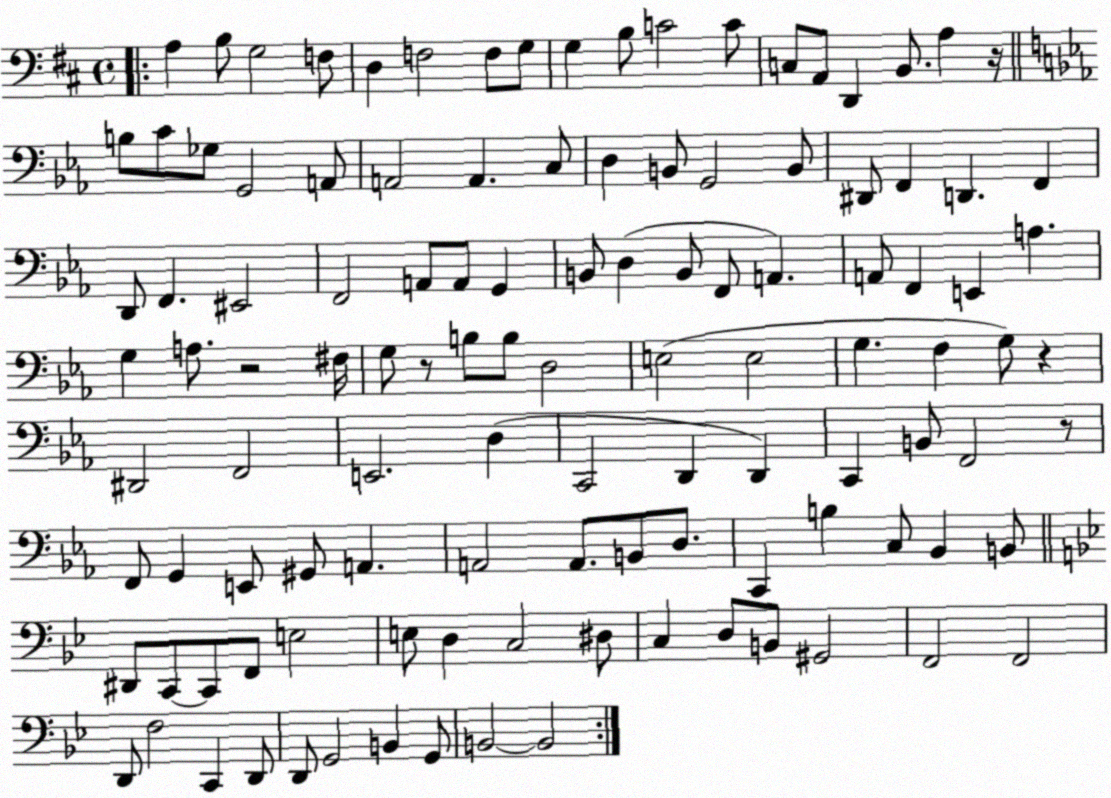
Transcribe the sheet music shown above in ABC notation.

X:1
T:
M:C
L:1/8
K:D clef=bass
|: A,2 B, G,4 =F, | D,2 =F,4 =F, G, | G,2 B, =C4 =C | =C, A,, D,,2 B,,3/2 A,2 z/2 ||
K:Eb clef=bass
=B, C _G, =G,,4 =A,, | =A,,4 =A,,3 C, | D,2 =B,, G,,4 =B,, | ^D,, F,,2 =D,,3 F,,2 |
D,, F,,3 ^E,,4 | F,,4 =A,, =A,, G,,2 | =B,, (D,2 =B,, F,, =A,,3) | =A,, F,,2 =E,,2 =A,3 |
G,2 =A,3/2 z4 ^F,/2 | G, z =B, =B, D,4 | (=E,4 =E,4 | G,3 F,2 G,) z2 |
^D,,4 F,,4 | =E,,6 (D,2 | C,,4 D,,2 D,,2) | C,,2 =B,, F,,4 z |
F,, G,,2 =E,, ^G,, =A,,3 | =A,,4 =A,,3/2 =B,, D,3/2 | C,,2 =B,2 C, _B,,2 =B,, ||
K:Gm clef=bass
^D,, C,,- C,, F,, =E,4 | =E, D,2 C,4 ^D, | C,2 D, =B,, ^G,,4 | F,,4 F,,4 |
D,, F,4 C,,2 D,, | D,, G,,4 =B,,2 G,, | =B,,4- =B,,4 :|